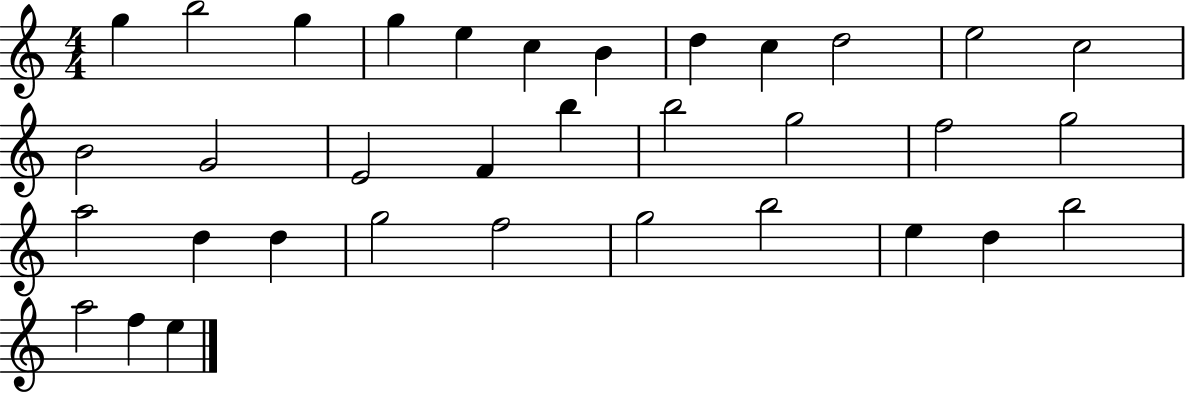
X:1
T:
M:4/4
L:1/8
K:C
g2 b4 g2 | g2 e2 c2 B2 | d2 c2 d4 | e4 c4 |
B4 G4 | E4 F2 b2 | b4 g4 | f4 g4 |
a4 d2 d2 | g4 f4 | g4 b4 | e2 d2 b4 |
a4 f2 e2 |]